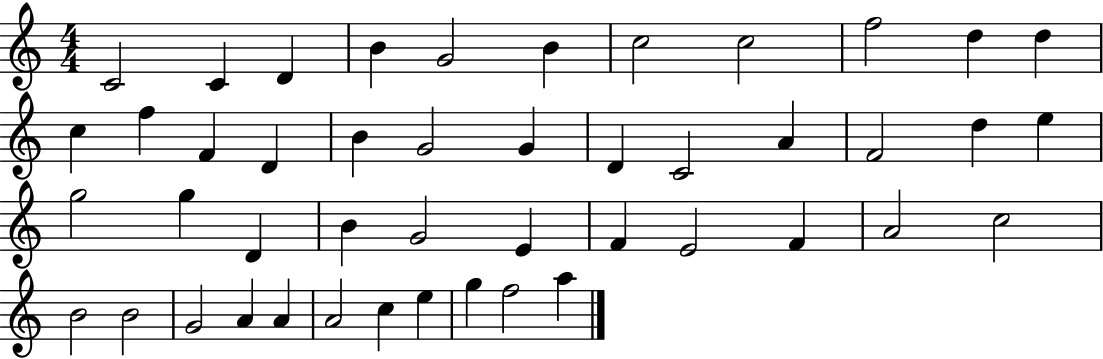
{
  \clef treble
  \numericTimeSignature
  \time 4/4
  \key c \major
  c'2 c'4 d'4 | b'4 g'2 b'4 | c''2 c''2 | f''2 d''4 d''4 | \break c''4 f''4 f'4 d'4 | b'4 g'2 g'4 | d'4 c'2 a'4 | f'2 d''4 e''4 | \break g''2 g''4 d'4 | b'4 g'2 e'4 | f'4 e'2 f'4 | a'2 c''2 | \break b'2 b'2 | g'2 a'4 a'4 | a'2 c''4 e''4 | g''4 f''2 a''4 | \break \bar "|."
}